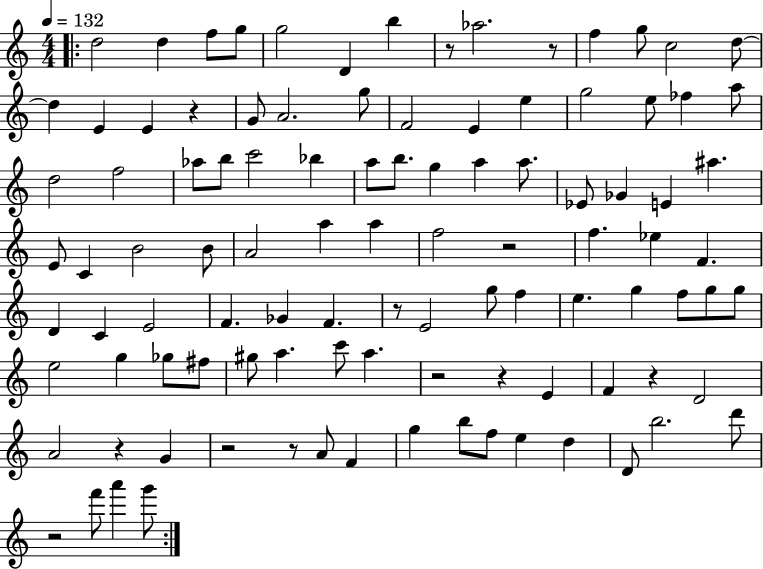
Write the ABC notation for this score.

X:1
T:
M:4/4
L:1/8
Q:1/4=132
K:C
|: d4 d2 f g | g4 D2 b2 | z _a6 z | f2 g c4 d- |
d2 E2 E2 z2 | G A6 g | F4 E2 e2 | g4 e _f2 a |
d4 f4 | _a b c'4 _b2 | a b3/2 g2 a2 a3/2 | _E _G2 =E2 ^a3 |
E C2 B4 B | A4 a2 a2 | f4 z4 | f3 _e2 F3 |
D2 C2 E4 | F3 _G2 F3 | z E4 g f2 | e3 g2 f g g |
e4 g2 _g ^f | ^g a3 c' a3 | z4 z2 E2 | F2 z2 D4 |
A4 z2 G2 | z4 z A F2 | g2 b f e2 d2 | D b6 d' |
z4 f' a'2 g' :|